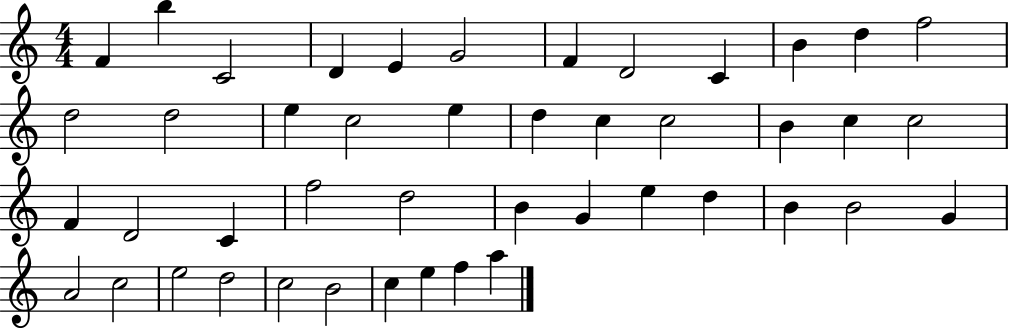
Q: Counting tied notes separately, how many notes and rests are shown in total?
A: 45